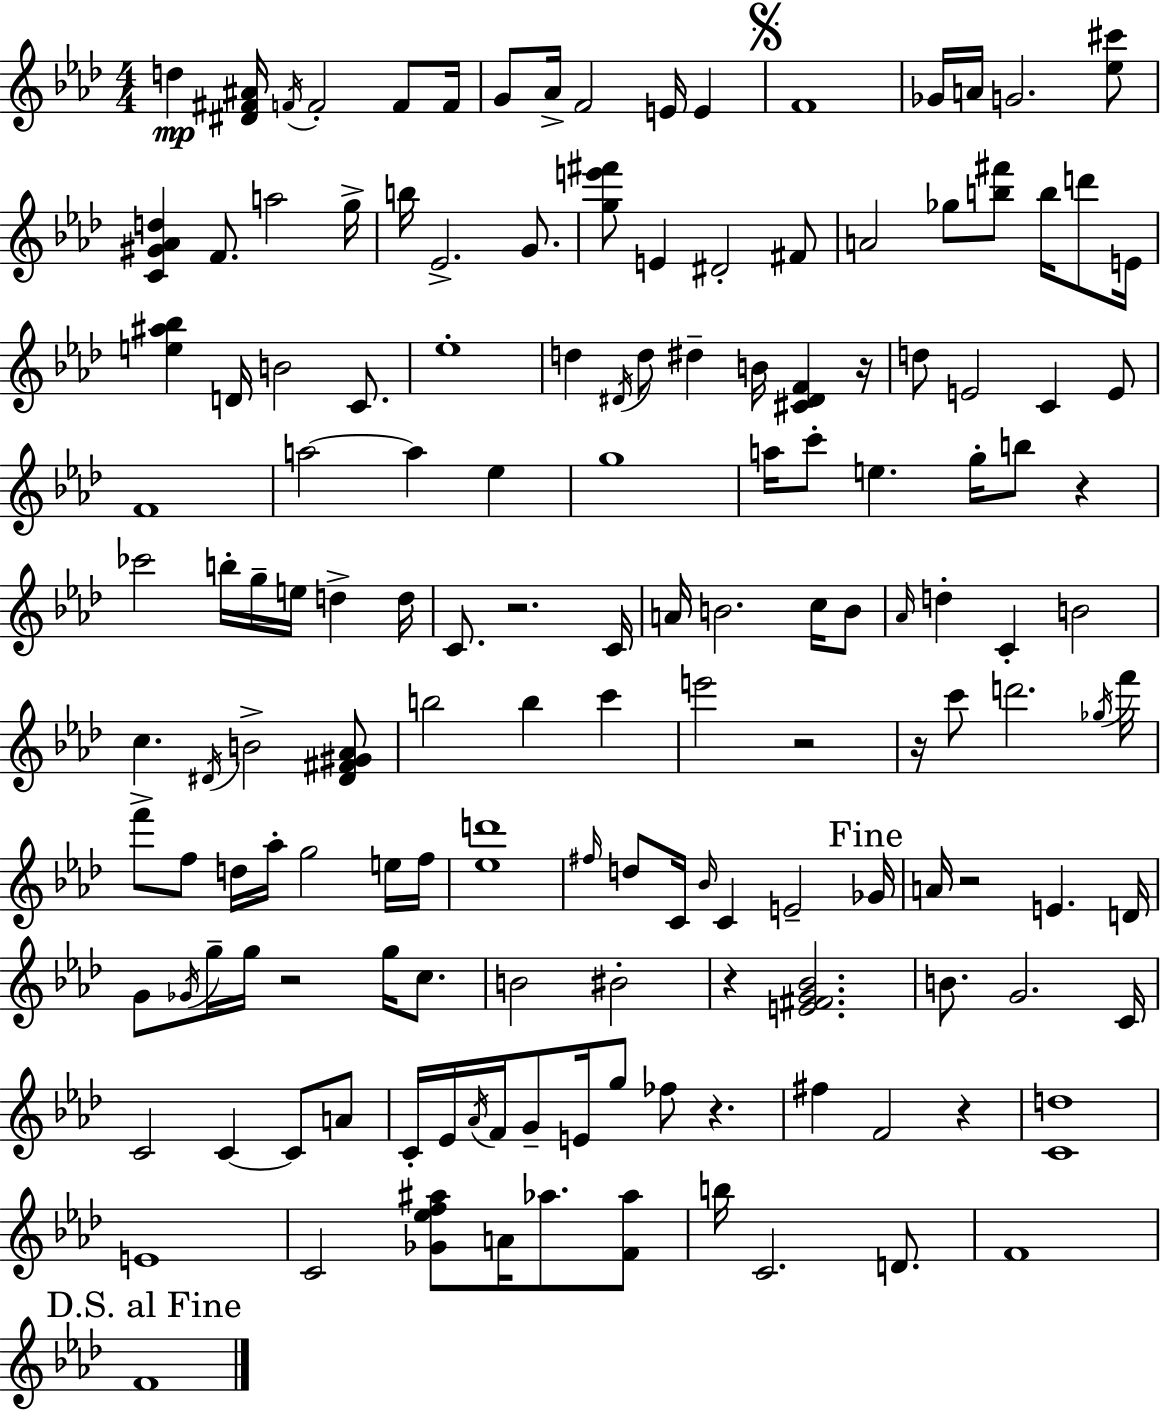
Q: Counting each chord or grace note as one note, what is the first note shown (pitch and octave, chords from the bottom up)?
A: D5